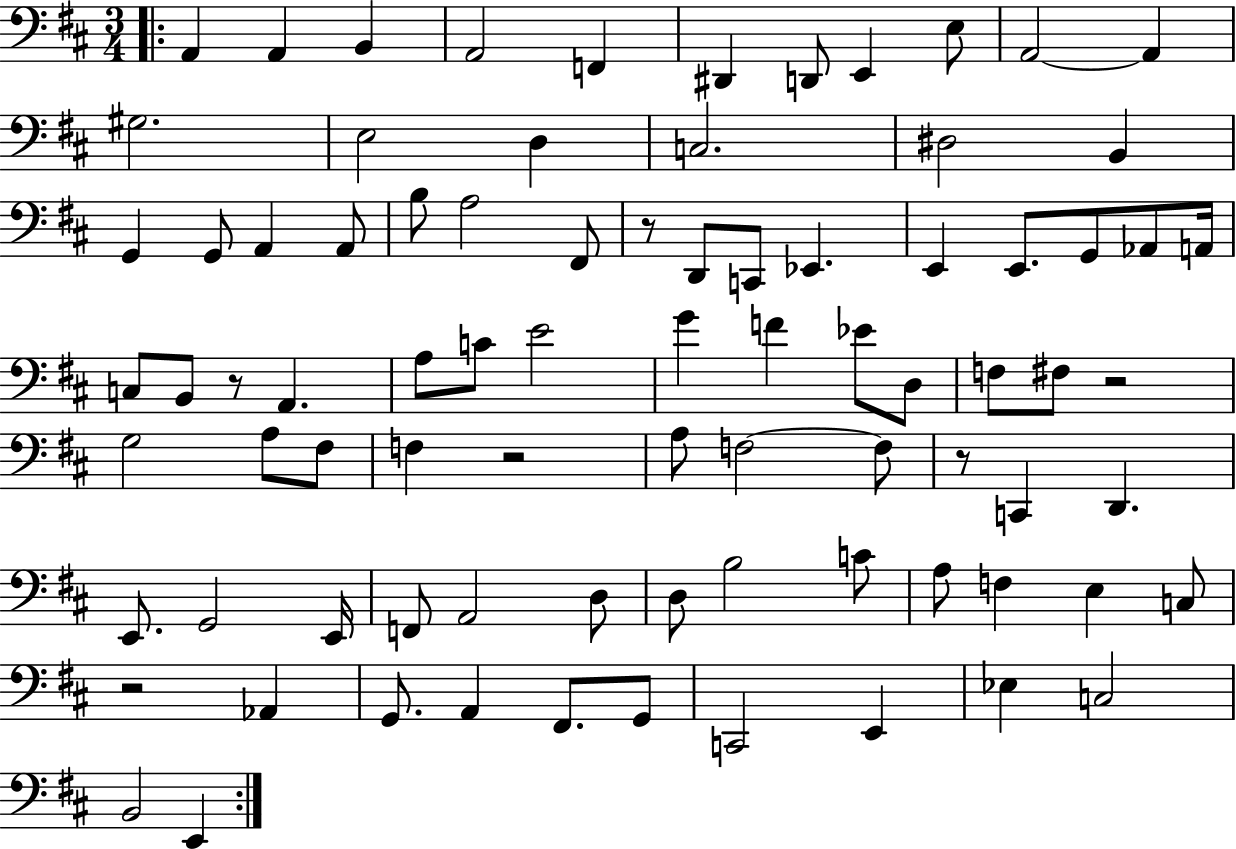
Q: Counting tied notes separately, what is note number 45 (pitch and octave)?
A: G3